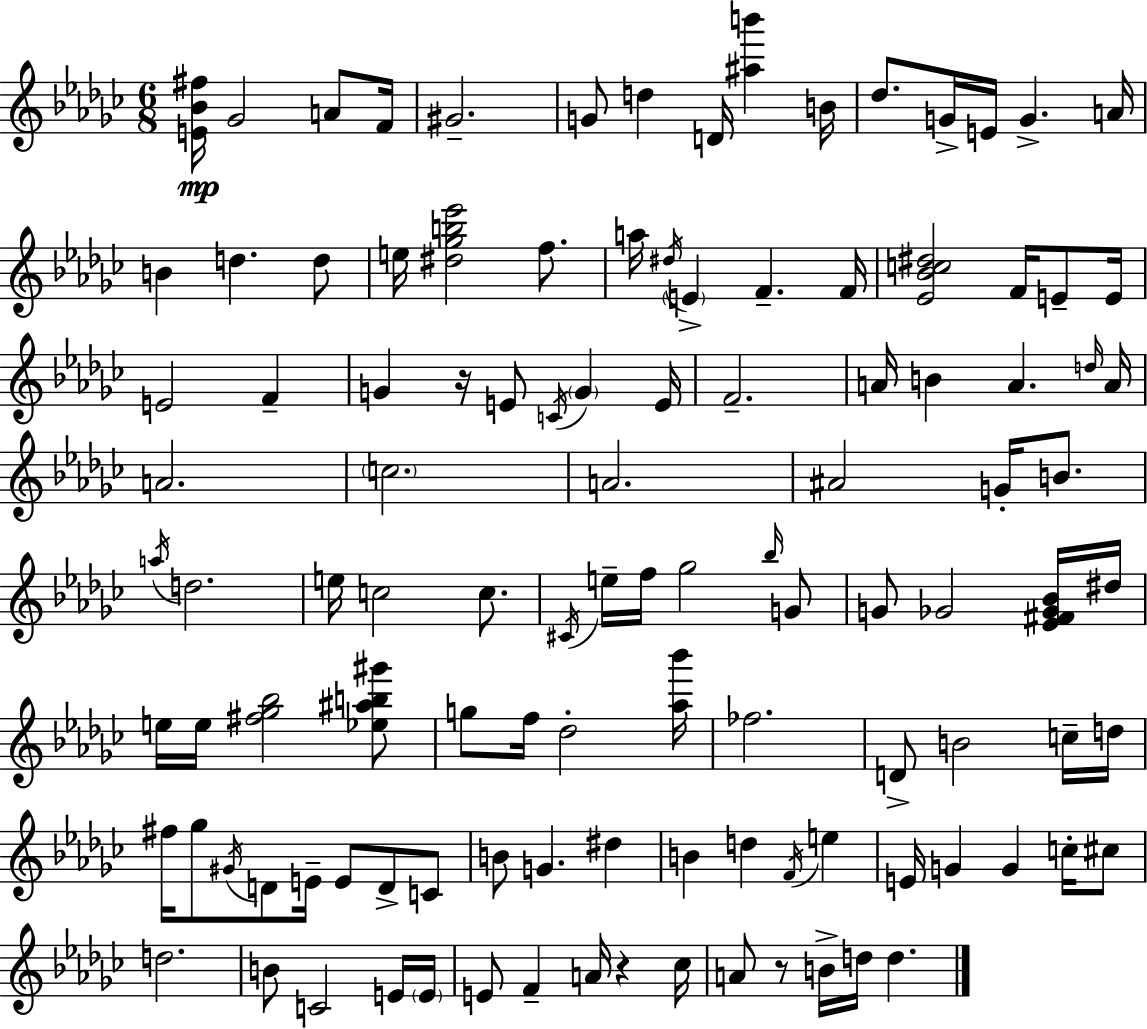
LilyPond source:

{
  \clef treble
  \numericTimeSignature
  \time 6/8
  \key ees \minor
  <e' bes' fis''>16\mp ges'2 a'8 f'16 | gis'2.-- | g'8 d''4 d'16 <ais'' b'''>4 b'16 | des''8. g'16-> e'16 g'4.-> a'16 | \break b'4 d''4. d''8 | e''16 <dis'' ges'' b'' ees'''>2 f''8. | a''16 \acciaccatura { dis''16 } \parenthesize e'4-> f'4.-- f'16 | <ees' bes' c'' dis''>2 f'16 e'8-- e'16 | \break e'2 f'4-- | g'4 r16 e'8 \acciaccatura { c'16 } \parenthesize g'4 e'16 | f'2.-- | a'16 b'4 a'4. \grace { d''16 } a'16 | \break a'2. | \parenthesize c''2. | a'2. | ais'2 g'16-. b'8. | \break \acciaccatura { a''16 } d''2. | e''16 c''2 c''8. | \acciaccatura { cis'16 } e''16-- f''16 ges''2 \grace { bes''16 } g'8 | g'8 ges'2 <ees' fis' ges' bes'>16 dis''16 | \break e''16 e''16 <fis'' ges'' bes''>2 <ees'' ais'' b'' gis'''>8 | g''8 f''16 des''2-. <aes'' bes'''>16 | fes''2. | d'8-> b'2 c''16-- d''16 | \break fis''16 ges''8 \acciaccatura { gis'16 } d'8 e'16-- e'8 d'8-> c'8 | b'8 g'4. dis''4 | b'4 d''4 \acciaccatura { f'16 } e''4 | e'16 g'4 g'4 c''16-. cis''8 | \break d''2. | b'8 c'2 e'16 \parenthesize e'16 | e'8 f'4-- a'16 r4 ces''16 | a'8 r8 b'16-> d''16 d''4. | \break \bar "|."
}